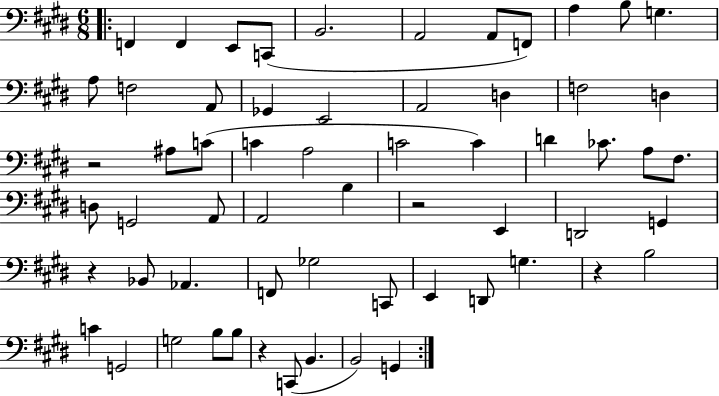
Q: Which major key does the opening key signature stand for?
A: E major